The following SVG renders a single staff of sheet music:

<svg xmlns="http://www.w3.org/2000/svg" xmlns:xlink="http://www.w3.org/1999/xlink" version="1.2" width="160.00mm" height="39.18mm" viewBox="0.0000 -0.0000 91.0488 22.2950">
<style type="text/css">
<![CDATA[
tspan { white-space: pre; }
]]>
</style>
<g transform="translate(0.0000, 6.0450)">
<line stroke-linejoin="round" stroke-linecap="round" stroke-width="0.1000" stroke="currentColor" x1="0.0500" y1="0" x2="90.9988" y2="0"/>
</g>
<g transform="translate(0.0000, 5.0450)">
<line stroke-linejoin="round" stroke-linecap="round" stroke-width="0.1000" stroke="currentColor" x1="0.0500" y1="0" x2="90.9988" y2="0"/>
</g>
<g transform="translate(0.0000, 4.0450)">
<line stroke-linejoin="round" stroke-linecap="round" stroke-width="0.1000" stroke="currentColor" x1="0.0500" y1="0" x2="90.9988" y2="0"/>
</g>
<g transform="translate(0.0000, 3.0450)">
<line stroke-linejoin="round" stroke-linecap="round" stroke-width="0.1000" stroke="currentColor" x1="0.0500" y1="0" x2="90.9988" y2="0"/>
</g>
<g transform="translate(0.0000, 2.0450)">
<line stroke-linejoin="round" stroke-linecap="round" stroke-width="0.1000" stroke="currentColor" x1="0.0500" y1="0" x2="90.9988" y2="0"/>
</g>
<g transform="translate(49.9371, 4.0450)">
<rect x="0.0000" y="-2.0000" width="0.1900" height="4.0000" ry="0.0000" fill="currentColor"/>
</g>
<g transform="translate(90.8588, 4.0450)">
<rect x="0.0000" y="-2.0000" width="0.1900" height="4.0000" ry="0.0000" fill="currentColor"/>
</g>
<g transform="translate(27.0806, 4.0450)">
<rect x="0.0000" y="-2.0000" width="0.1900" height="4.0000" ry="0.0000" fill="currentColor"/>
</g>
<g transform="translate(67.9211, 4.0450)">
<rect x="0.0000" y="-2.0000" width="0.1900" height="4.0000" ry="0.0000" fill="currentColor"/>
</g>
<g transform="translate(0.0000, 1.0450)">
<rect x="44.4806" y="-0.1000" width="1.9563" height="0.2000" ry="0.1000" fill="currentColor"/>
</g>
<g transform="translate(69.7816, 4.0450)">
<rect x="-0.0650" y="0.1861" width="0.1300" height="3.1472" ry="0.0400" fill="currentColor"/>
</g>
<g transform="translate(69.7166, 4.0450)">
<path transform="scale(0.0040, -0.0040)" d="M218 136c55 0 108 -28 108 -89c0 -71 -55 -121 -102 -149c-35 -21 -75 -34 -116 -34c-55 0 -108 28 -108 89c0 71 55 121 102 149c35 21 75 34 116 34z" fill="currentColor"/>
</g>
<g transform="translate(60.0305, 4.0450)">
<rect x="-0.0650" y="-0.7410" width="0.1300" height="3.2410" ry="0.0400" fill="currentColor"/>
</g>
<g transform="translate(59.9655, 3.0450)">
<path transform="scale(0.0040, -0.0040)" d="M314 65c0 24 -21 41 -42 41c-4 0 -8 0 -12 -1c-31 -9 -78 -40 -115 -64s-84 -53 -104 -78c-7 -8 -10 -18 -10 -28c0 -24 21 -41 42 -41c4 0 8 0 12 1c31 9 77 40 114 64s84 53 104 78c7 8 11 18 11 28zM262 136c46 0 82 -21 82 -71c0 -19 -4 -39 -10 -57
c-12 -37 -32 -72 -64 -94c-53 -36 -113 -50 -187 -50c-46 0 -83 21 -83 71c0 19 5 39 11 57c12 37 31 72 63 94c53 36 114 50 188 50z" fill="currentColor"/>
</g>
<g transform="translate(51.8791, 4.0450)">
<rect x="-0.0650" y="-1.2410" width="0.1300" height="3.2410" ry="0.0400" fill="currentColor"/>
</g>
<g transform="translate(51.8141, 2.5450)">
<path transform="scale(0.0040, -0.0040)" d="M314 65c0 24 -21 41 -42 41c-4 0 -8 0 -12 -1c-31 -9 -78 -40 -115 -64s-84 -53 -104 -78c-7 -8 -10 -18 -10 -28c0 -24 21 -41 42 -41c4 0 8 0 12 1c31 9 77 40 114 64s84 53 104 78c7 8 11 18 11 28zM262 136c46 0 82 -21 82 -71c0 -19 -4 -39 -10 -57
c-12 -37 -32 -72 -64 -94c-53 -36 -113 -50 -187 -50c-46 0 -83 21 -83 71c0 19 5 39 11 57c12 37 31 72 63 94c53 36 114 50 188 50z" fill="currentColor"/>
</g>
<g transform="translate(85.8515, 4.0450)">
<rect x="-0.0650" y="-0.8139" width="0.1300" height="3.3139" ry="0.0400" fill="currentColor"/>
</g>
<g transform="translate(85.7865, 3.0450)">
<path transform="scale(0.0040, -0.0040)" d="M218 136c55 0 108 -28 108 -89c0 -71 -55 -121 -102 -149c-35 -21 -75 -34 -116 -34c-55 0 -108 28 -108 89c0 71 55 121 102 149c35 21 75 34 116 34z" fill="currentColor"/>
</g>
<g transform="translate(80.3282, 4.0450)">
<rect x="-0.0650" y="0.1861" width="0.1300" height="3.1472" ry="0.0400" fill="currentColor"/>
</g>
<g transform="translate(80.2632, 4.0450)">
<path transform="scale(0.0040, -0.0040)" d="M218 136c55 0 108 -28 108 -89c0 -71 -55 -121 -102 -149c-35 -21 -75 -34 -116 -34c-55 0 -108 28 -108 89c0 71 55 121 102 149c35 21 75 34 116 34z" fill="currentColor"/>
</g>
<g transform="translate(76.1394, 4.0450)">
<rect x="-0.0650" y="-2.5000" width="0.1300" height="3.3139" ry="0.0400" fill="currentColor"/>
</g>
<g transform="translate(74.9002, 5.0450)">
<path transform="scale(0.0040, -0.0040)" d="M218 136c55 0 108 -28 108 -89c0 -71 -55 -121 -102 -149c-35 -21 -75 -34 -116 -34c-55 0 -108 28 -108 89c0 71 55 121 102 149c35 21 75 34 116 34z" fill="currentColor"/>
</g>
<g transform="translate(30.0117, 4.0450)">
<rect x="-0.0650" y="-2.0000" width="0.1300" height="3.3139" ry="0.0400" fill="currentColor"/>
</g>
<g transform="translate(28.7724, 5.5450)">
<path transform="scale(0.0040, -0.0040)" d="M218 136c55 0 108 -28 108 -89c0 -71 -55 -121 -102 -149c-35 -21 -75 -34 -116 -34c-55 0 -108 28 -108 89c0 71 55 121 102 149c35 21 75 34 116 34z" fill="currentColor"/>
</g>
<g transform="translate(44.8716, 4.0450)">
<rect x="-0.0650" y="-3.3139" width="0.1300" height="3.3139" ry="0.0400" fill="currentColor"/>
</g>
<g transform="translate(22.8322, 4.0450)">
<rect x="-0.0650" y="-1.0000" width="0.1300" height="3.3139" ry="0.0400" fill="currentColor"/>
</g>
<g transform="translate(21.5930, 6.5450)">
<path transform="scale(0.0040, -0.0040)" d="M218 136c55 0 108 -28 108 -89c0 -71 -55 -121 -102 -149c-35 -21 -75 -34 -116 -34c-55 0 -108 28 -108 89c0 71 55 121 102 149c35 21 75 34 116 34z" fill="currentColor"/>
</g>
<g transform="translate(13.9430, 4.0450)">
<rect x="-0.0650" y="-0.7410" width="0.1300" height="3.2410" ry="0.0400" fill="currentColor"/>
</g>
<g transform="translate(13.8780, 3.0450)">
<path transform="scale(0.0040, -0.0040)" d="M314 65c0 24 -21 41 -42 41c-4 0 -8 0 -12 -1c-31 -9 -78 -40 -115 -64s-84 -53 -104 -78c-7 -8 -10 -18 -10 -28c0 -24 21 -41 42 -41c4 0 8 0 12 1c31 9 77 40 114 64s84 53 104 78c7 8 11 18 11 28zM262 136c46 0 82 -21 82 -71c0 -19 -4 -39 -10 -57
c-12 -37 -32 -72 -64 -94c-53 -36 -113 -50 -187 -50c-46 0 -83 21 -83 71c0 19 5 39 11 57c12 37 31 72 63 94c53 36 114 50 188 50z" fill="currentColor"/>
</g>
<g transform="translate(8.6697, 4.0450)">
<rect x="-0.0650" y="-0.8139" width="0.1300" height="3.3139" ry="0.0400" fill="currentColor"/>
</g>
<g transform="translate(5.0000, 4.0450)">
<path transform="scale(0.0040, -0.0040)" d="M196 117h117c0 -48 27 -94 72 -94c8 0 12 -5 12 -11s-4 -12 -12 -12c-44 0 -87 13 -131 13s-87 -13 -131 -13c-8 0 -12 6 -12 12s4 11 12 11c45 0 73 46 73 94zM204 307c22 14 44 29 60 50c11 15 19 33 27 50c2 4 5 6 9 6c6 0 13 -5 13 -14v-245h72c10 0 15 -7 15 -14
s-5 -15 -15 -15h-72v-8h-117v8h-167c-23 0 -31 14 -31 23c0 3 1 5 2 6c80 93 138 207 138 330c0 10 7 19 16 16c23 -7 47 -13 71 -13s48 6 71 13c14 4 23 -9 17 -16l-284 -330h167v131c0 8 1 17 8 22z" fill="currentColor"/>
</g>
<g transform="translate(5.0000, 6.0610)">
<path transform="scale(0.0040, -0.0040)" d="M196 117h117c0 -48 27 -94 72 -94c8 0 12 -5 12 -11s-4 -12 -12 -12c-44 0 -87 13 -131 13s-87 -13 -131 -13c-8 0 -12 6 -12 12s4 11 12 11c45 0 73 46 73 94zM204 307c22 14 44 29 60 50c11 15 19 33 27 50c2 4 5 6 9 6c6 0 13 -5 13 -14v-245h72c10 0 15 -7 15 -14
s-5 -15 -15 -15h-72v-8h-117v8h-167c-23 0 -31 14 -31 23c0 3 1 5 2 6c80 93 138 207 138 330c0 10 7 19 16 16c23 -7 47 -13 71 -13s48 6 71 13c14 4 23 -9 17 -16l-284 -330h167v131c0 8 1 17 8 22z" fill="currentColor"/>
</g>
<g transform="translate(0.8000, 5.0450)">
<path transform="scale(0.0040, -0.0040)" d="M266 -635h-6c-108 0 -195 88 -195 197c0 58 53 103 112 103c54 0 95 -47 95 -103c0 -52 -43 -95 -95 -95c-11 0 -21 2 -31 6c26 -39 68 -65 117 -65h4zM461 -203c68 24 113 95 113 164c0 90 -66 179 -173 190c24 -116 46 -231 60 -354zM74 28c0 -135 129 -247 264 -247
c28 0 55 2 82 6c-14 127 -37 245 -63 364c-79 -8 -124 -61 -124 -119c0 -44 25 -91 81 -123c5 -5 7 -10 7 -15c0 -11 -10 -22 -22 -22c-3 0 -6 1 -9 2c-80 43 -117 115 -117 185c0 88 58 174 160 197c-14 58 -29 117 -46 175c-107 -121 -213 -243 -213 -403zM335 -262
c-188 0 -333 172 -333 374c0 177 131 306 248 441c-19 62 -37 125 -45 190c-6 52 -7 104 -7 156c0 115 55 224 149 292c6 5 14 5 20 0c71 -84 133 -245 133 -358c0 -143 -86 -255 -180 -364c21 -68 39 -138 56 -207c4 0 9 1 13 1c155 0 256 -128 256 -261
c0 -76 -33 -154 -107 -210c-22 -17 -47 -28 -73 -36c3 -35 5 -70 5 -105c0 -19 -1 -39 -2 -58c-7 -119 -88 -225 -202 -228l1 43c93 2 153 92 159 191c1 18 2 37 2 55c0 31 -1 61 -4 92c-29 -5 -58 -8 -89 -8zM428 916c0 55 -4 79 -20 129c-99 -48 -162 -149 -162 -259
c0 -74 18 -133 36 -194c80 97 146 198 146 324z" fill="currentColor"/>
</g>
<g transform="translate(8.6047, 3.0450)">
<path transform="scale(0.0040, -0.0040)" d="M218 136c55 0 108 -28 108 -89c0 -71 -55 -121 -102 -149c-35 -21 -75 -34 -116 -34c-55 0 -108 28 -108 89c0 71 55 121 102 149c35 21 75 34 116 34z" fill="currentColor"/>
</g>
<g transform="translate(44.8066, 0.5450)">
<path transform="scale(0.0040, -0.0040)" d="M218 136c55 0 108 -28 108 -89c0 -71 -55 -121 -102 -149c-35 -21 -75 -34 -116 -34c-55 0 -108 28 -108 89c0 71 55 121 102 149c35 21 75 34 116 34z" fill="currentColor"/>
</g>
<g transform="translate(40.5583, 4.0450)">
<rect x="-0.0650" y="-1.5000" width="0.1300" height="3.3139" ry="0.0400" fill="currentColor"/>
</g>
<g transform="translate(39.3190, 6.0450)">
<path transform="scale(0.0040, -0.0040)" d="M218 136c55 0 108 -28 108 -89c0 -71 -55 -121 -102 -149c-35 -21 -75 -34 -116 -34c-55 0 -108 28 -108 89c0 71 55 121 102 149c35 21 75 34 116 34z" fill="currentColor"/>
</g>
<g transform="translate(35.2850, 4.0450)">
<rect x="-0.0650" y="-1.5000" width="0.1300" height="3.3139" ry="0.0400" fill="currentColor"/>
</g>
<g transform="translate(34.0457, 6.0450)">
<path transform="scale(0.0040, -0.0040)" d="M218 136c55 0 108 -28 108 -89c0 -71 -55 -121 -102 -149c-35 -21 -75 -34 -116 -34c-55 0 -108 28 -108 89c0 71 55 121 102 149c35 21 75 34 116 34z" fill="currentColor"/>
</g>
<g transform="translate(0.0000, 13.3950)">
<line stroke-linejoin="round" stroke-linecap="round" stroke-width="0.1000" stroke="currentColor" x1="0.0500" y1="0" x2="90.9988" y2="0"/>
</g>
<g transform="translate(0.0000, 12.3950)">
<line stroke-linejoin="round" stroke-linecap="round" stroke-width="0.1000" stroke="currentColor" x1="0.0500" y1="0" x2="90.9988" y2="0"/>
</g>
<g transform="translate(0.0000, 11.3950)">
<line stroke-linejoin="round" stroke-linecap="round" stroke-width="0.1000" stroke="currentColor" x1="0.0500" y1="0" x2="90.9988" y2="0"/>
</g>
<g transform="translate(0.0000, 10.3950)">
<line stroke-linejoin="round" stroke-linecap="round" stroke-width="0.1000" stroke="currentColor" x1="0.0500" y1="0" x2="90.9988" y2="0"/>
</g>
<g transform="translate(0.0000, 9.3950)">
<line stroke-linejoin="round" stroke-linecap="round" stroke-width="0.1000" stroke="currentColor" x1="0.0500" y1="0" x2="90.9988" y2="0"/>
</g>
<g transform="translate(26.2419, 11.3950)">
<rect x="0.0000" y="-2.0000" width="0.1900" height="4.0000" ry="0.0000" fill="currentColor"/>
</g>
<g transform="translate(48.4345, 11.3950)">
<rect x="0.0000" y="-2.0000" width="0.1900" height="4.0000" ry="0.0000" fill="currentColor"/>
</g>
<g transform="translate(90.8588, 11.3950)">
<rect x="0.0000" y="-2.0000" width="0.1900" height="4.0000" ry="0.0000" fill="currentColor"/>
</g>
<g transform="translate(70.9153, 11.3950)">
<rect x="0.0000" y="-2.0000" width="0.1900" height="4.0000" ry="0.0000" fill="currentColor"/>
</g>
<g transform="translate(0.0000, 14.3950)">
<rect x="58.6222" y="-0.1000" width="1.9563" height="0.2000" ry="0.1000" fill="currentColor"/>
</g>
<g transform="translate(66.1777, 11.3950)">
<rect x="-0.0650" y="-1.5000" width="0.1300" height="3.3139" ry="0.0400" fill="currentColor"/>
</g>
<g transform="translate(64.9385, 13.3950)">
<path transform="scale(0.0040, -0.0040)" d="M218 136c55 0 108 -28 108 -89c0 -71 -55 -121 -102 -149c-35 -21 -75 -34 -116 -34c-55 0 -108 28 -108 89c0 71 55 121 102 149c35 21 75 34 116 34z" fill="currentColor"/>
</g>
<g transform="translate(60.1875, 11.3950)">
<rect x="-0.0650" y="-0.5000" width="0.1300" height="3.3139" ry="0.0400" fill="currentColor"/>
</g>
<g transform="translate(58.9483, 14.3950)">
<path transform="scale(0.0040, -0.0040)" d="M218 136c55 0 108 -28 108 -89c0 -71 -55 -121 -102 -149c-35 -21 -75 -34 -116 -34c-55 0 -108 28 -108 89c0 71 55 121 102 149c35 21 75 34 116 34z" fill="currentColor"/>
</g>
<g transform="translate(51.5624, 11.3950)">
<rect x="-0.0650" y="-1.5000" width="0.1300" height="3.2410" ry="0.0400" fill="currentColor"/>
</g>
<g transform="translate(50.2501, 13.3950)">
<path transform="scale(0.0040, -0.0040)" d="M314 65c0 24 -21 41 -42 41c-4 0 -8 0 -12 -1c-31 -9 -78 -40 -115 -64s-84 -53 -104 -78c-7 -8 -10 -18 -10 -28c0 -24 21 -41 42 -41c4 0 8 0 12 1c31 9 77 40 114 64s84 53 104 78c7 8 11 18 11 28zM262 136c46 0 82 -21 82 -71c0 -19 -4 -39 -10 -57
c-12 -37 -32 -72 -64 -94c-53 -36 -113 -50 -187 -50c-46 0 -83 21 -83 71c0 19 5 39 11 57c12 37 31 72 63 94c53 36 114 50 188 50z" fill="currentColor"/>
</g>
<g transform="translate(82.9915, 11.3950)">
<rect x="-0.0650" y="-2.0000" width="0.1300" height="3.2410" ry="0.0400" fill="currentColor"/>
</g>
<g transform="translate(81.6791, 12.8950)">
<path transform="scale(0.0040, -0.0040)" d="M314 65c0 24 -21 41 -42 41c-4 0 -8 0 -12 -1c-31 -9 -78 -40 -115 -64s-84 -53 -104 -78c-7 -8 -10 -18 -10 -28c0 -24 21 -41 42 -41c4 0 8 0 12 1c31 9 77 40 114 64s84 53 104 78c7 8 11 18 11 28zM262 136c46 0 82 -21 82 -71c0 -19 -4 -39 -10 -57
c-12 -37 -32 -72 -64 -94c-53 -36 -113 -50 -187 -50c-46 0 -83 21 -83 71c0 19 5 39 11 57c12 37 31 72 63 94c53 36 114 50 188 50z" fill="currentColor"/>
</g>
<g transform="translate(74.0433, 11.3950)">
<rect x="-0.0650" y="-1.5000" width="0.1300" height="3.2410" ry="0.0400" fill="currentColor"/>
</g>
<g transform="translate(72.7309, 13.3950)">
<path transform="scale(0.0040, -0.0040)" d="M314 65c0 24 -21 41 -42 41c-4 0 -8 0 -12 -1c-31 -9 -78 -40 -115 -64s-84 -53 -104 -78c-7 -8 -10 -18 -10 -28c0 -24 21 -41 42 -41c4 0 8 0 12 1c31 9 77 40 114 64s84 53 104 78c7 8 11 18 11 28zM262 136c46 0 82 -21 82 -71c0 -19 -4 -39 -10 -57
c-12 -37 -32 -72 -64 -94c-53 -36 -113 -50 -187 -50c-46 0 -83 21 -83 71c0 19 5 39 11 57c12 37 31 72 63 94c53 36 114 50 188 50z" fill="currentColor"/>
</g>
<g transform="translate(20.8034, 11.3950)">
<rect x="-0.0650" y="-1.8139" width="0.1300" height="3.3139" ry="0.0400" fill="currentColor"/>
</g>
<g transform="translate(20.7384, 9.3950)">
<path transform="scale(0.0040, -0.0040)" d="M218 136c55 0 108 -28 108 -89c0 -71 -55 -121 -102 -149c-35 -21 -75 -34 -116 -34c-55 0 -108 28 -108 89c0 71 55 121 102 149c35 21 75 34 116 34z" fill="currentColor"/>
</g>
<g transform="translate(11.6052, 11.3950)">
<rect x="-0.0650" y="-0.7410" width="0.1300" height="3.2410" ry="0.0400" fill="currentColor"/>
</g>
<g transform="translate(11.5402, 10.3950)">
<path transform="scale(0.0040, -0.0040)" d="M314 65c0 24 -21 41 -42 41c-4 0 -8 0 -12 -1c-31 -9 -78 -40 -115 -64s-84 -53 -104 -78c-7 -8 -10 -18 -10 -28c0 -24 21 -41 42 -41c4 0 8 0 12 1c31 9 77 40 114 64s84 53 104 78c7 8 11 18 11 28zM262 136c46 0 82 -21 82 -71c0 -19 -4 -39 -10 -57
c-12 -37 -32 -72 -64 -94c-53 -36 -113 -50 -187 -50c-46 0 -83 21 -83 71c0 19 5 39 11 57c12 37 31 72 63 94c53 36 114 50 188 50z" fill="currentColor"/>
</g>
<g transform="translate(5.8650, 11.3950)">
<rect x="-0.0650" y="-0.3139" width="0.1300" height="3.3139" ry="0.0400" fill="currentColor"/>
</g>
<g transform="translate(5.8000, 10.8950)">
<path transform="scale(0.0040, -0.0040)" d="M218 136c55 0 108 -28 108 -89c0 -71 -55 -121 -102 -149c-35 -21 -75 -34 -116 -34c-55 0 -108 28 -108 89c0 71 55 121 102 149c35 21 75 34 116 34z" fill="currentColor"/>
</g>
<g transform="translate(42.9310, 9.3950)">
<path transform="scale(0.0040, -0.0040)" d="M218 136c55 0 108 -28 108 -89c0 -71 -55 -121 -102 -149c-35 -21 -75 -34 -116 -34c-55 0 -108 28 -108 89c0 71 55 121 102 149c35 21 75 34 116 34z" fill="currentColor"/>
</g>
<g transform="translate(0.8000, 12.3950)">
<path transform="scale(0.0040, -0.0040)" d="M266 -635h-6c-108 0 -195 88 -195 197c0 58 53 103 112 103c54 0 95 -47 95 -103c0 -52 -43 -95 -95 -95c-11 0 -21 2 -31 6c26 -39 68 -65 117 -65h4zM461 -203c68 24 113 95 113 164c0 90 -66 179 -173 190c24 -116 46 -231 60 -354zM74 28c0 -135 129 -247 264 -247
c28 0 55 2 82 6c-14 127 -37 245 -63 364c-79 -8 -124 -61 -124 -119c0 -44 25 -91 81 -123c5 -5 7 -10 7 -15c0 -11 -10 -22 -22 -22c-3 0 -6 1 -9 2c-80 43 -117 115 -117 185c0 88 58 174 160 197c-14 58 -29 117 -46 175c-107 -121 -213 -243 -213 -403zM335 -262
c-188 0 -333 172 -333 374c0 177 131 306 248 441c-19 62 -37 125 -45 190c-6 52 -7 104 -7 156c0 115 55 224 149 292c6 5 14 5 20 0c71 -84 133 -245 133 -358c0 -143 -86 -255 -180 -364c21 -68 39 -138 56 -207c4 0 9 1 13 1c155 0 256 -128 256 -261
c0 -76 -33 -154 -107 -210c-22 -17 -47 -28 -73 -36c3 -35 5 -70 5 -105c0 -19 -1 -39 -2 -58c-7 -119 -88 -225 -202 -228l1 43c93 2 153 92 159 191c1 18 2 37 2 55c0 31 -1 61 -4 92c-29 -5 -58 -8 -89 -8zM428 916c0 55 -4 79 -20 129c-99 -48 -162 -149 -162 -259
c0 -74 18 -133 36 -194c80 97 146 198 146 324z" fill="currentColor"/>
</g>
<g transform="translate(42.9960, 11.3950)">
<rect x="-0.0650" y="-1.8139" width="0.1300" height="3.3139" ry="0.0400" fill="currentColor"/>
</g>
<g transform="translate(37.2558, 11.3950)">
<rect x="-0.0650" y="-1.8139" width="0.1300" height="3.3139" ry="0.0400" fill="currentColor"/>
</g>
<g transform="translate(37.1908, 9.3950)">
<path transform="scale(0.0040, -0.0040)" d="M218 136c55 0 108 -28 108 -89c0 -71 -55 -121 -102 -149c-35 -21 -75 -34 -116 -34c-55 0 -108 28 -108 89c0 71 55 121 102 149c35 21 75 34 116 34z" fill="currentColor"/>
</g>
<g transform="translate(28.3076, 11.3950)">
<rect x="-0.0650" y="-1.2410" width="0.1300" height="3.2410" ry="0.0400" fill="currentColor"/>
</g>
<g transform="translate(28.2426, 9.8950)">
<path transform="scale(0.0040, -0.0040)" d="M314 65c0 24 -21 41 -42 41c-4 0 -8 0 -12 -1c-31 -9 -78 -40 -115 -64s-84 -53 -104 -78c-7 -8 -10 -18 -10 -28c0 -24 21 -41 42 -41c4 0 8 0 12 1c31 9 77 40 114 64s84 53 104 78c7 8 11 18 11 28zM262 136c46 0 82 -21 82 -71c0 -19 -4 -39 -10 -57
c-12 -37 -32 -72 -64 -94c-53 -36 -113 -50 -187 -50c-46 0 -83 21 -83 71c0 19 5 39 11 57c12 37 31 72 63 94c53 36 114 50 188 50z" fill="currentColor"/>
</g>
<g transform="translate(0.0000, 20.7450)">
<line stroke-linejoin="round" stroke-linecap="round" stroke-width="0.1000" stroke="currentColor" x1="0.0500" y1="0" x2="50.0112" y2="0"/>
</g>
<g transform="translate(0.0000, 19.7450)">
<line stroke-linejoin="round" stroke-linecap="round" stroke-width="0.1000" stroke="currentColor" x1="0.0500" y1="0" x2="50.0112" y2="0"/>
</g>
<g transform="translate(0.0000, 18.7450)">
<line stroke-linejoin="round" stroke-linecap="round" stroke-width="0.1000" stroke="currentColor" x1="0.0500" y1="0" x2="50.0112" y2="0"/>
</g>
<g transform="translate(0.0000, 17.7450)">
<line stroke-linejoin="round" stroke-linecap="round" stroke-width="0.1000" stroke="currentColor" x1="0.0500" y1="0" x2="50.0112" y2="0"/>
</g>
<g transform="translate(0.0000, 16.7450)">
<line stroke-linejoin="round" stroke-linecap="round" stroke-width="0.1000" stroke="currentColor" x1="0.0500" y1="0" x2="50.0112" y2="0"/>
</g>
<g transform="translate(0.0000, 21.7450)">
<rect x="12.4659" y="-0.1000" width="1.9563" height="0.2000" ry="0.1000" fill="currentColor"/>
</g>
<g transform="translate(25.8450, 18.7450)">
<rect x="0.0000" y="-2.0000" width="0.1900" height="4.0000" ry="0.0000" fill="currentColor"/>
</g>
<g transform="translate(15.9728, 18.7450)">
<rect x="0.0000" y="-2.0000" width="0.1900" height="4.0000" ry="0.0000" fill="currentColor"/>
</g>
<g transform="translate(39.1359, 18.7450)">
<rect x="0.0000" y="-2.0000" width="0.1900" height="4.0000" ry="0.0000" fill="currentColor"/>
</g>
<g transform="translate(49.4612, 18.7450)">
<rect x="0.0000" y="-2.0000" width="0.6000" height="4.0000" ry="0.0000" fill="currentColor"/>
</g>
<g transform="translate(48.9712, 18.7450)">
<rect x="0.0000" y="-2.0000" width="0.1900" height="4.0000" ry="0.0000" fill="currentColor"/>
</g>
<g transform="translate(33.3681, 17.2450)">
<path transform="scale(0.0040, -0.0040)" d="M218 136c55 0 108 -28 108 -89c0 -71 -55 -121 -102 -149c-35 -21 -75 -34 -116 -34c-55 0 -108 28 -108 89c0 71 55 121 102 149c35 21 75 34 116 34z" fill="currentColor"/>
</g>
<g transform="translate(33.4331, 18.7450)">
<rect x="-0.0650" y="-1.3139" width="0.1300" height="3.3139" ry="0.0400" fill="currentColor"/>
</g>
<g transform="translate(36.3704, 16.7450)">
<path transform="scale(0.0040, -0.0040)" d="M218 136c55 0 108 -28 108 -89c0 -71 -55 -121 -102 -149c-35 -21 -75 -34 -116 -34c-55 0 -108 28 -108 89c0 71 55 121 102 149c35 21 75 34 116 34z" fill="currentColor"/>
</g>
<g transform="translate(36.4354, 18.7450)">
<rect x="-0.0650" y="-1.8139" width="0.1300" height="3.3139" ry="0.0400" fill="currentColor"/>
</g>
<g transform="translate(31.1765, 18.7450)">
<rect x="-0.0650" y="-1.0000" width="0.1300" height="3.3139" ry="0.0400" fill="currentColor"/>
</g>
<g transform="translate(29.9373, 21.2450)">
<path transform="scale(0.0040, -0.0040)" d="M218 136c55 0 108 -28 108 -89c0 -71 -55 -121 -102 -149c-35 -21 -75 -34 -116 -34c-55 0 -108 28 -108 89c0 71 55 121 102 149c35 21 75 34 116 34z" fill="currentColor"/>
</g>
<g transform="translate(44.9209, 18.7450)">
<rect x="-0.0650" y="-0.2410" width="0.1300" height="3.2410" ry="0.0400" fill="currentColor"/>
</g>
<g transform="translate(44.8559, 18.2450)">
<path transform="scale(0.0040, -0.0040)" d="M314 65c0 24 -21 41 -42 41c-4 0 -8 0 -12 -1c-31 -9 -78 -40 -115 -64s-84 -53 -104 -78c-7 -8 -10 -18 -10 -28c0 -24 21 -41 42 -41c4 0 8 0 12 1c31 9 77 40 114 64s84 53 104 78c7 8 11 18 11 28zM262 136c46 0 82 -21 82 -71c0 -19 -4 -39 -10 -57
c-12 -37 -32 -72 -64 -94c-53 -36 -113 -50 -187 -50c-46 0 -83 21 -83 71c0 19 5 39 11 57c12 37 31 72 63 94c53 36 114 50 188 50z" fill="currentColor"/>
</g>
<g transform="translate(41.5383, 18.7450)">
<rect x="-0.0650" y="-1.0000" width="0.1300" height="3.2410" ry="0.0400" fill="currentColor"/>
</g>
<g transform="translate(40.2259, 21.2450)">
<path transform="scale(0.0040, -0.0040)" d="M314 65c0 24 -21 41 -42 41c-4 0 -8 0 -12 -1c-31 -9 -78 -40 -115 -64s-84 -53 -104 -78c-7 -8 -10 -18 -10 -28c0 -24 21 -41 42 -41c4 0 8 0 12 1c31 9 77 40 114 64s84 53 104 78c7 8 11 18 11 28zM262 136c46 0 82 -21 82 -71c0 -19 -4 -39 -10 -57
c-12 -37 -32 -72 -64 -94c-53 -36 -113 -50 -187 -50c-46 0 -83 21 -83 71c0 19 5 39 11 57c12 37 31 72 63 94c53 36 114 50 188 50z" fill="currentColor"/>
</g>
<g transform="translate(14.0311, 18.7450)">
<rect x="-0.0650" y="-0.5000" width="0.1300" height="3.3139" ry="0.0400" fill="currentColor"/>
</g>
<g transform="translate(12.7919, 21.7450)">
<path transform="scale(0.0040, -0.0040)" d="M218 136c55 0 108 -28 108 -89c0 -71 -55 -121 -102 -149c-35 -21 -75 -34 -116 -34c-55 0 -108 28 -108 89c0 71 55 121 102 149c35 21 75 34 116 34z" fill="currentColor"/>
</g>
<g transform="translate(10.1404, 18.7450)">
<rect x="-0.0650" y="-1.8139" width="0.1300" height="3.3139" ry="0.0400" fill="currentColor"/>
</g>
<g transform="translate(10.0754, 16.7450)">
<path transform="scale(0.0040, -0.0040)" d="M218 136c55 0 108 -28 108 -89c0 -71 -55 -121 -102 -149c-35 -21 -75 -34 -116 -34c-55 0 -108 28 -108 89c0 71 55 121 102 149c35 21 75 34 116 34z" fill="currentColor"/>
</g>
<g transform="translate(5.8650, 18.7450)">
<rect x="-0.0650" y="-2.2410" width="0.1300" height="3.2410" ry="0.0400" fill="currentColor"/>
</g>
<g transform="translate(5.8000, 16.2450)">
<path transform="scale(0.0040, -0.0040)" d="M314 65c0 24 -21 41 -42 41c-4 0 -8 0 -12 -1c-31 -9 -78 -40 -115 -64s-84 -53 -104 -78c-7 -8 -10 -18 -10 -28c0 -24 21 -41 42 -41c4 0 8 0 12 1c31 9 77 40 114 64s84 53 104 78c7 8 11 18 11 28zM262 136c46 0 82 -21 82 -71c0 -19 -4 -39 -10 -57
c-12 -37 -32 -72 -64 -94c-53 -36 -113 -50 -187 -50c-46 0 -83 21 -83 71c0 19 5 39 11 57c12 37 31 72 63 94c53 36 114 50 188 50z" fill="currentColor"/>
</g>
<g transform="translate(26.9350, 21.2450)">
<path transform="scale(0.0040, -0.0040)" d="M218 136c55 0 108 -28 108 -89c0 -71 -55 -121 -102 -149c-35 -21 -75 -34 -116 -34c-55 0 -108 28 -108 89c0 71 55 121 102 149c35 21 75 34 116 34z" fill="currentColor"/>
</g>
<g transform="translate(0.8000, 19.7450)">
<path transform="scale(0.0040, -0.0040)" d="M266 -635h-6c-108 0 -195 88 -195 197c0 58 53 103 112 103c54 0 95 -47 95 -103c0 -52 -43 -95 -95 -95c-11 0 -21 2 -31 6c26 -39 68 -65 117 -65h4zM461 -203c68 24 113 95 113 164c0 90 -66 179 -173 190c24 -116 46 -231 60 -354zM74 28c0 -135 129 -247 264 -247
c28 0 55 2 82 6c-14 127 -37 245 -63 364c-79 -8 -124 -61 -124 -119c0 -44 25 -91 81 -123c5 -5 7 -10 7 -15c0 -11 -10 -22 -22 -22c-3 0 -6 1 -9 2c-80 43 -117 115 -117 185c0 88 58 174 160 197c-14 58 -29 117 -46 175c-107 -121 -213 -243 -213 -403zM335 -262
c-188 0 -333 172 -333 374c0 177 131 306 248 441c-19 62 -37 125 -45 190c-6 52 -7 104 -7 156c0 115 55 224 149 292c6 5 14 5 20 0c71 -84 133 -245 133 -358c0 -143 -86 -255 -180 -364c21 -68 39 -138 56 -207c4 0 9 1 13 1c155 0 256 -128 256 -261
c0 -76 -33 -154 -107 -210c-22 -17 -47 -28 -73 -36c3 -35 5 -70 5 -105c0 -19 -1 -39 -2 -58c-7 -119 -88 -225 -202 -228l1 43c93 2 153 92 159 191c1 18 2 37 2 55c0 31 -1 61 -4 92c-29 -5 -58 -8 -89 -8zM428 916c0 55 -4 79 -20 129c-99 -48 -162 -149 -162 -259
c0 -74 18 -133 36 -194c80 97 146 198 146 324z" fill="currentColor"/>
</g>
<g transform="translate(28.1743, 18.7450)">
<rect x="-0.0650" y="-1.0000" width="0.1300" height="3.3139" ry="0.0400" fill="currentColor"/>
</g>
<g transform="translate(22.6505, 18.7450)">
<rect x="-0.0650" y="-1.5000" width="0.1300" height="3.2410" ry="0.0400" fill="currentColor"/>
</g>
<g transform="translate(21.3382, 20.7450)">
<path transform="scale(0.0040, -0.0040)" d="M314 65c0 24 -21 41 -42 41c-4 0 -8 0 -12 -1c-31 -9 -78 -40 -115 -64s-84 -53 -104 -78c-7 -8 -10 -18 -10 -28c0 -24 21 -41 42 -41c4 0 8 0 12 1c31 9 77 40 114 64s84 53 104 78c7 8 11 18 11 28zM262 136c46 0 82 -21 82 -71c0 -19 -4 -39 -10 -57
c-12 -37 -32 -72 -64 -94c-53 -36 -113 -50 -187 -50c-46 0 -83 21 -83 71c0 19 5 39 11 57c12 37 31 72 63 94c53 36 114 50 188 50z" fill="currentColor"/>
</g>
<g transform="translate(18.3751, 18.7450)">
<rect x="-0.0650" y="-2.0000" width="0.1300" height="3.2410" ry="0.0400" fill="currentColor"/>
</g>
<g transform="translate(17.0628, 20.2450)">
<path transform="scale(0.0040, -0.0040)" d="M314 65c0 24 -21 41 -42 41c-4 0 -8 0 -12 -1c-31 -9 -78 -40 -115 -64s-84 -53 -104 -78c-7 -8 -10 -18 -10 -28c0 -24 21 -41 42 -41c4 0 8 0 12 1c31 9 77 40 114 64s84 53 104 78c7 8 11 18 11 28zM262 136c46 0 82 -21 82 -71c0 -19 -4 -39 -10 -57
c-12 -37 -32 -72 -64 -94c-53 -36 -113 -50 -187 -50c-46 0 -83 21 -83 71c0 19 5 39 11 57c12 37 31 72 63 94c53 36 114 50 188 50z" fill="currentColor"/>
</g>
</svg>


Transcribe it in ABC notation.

X:1
T:
M:4/4
L:1/8
K:C
d2 d4 D2 | F2 E2 E2 b2 | e4 d4 | B2 G2 B2 d2 |
c2 d4 f2 | e4 f2 f2 | E4 C2 E2 | E4 F4 |
g4 f2 C2 | F4 E4 | D2 D2 e2 f2 | D4 c4 |]